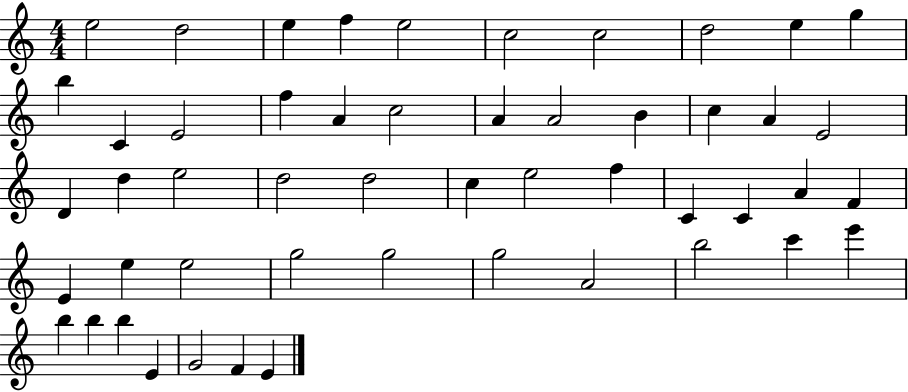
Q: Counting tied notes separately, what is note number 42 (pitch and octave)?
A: B5